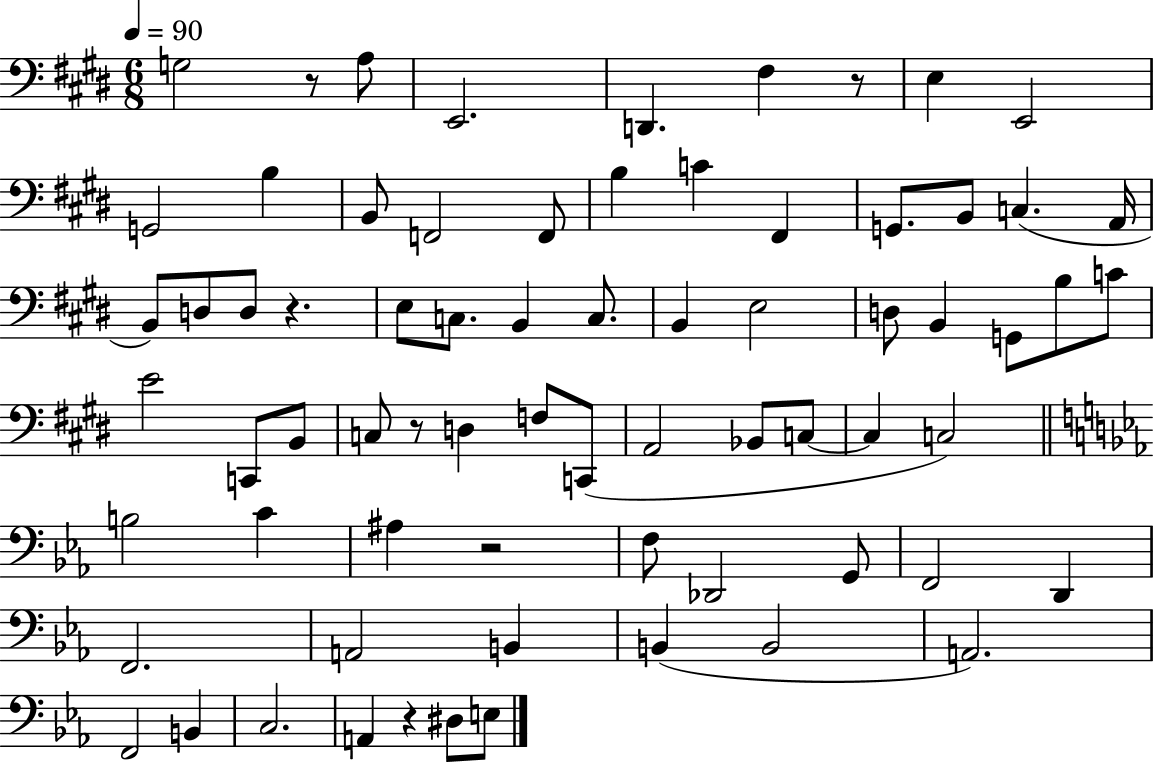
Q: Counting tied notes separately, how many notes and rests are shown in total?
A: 71